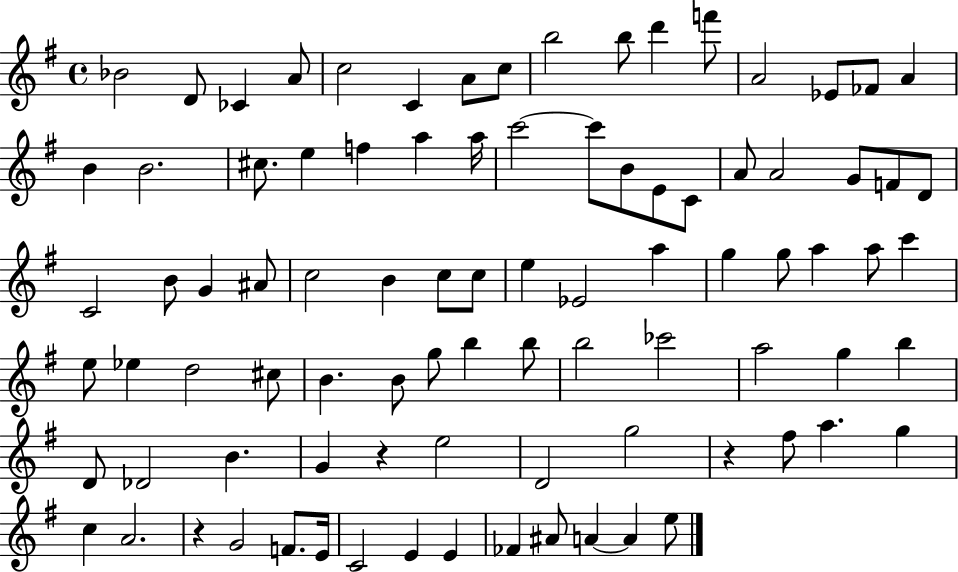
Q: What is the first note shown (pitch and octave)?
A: Bb4